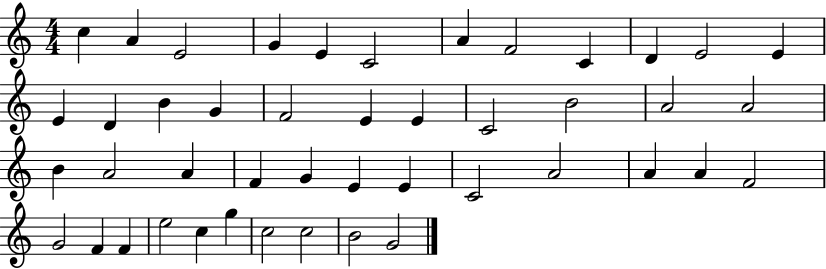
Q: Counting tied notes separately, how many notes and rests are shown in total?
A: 45